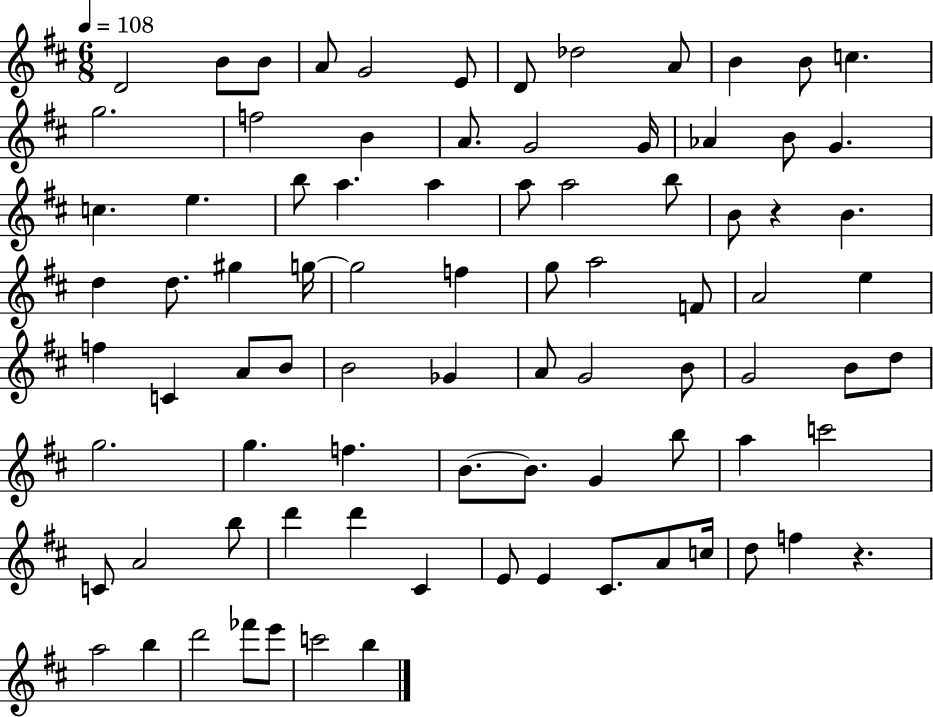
D4/h B4/e B4/e A4/e G4/h E4/e D4/e Db5/h A4/e B4/q B4/e C5/q. G5/h. F5/h B4/q A4/e. G4/h G4/s Ab4/q B4/e G4/q. C5/q. E5/q. B5/e A5/q. A5/q A5/e A5/h B5/e B4/e R/q B4/q. D5/q D5/e. G#5/q G5/s G5/h F5/q G5/e A5/h F4/e A4/h E5/q F5/q C4/q A4/e B4/e B4/h Gb4/q A4/e G4/h B4/e G4/h B4/e D5/e G5/h. G5/q. F5/q. B4/e. B4/e. G4/q B5/e A5/q C6/h C4/e A4/h B5/e D6/q D6/q C#4/q E4/e E4/q C#4/e. A4/e C5/s D5/e F5/q R/q. A5/h B5/q D6/h Fb6/e E6/e C6/h B5/q